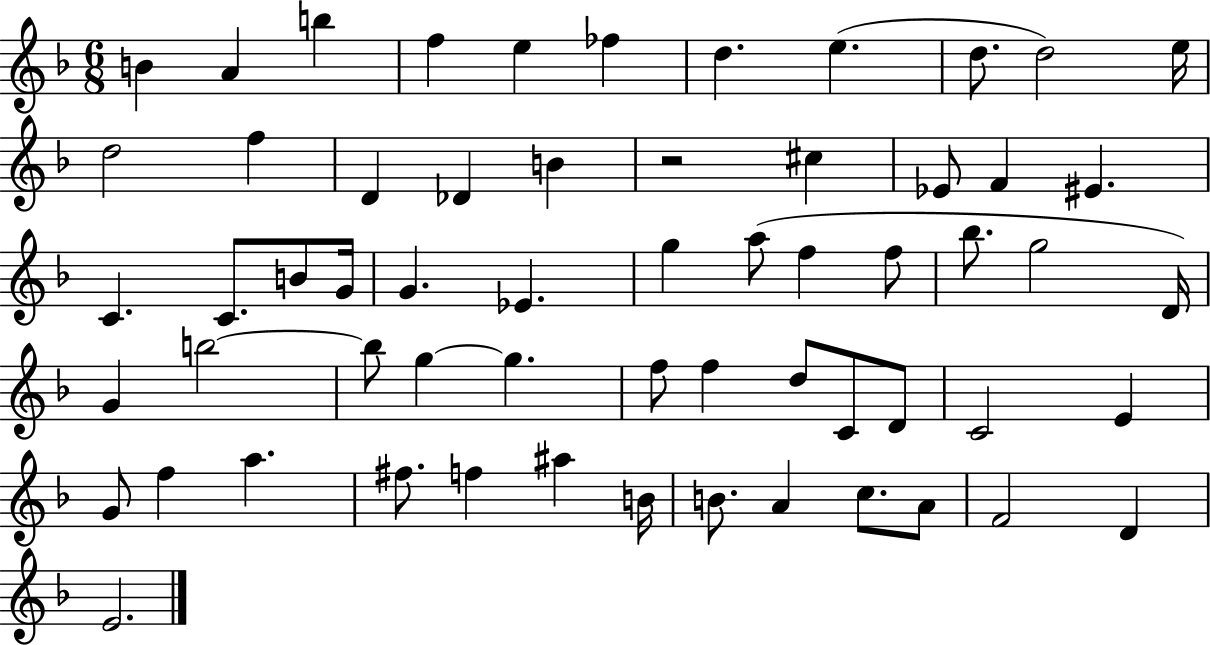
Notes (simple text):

B4/q A4/q B5/q F5/q E5/q Fb5/q D5/q. E5/q. D5/e. D5/h E5/s D5/h F5/q D4/q Db4/q B4/q R/h C#5/q Eb4/e F4/q E#4/q. C4/q. C4/e. B4/e G4/s G4/q. Eb4/q. G5/q A5/e F5/q F5/e Bb5/e. G5/h D4/s G4/q B5/h B5/e G5/q G5/q. F5/e F5/q D5/e C4/e D4/e C4/h E4/q G4/e F5/q A5/q. F#5/e. F5/q A#5/q B4/s B4/e. A4/q C5/e. A4/e F4/h D4/q E4/h.